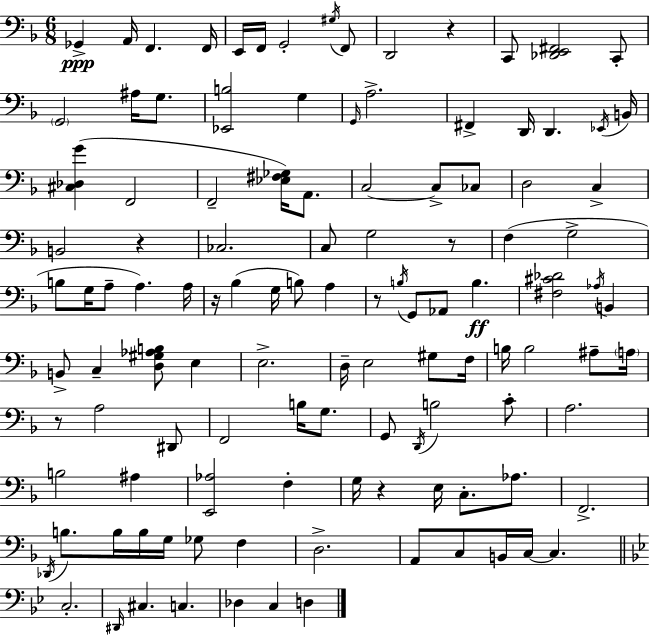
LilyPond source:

{
  \clef bass
  \numericTimeSignature
  \time 6/8
  \key d \minor
  ges,4->\ppp a,16 f,4. f,16 | e,16 f,16 g,2-. \acciaccatura { gis16 } f,8 | d,2 r4 | c,8 <des, e, fis,>2 c,8-. | \break \parenthesize g,2 ais16 g8. | <ees, b>2 g4 | \grace { g,16 } a2.-> | fis,4-> d,16 d,4. \acciaccatura { ees,16 } b,16 | \break <cis des g'>4( f,2 | f,2-- <ees fis ges>16) a,8. | c2~ c8-> ces8 | d2 c4-> | \break b,2 r4 | ces2. | c8 g2 r8 | f4( g2-> | \break b8 g16 a8-- a4.) a16 | r16 bes4( g16 b8) a4 | r8 \acciaccatura { b16 } g,8 aes,8 b4.\ff | <fis cis' des'>2 \acciaccatura { aes16 } b,4 | \break b,8-> c4-- <d gis aes b>8 e4 | e2.-> | d16-- e2 gis8 f16 | b16 b2 ais8-- \parenthesize a16 | \break r8 a2 dis,8 | f,2 b16 g8. | g,8 \acciaccatura { d,16 } b2 c'8-. | a2. | \break b2 ais4 | <e, aes>2 f4-. | g16 r4 e16 c8.-. aes8. | f,2.-> | \break \acciaccatura { des,16 } b8. b16 b16 g16 ges8 f4 | d2.-> | a,8 c8 b,16 c16~ c4. | \bar "||" \break \key g \minor c2.-. | \grace { dis,16 } cis4. c4. | des4 c4 d4 | \bar "|."
}